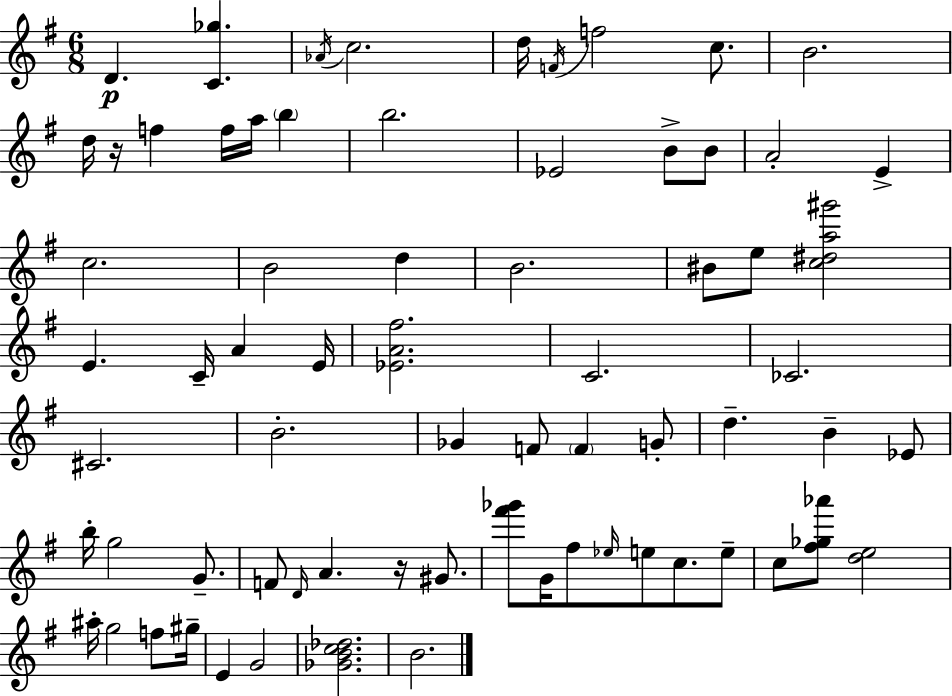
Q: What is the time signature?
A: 6/8